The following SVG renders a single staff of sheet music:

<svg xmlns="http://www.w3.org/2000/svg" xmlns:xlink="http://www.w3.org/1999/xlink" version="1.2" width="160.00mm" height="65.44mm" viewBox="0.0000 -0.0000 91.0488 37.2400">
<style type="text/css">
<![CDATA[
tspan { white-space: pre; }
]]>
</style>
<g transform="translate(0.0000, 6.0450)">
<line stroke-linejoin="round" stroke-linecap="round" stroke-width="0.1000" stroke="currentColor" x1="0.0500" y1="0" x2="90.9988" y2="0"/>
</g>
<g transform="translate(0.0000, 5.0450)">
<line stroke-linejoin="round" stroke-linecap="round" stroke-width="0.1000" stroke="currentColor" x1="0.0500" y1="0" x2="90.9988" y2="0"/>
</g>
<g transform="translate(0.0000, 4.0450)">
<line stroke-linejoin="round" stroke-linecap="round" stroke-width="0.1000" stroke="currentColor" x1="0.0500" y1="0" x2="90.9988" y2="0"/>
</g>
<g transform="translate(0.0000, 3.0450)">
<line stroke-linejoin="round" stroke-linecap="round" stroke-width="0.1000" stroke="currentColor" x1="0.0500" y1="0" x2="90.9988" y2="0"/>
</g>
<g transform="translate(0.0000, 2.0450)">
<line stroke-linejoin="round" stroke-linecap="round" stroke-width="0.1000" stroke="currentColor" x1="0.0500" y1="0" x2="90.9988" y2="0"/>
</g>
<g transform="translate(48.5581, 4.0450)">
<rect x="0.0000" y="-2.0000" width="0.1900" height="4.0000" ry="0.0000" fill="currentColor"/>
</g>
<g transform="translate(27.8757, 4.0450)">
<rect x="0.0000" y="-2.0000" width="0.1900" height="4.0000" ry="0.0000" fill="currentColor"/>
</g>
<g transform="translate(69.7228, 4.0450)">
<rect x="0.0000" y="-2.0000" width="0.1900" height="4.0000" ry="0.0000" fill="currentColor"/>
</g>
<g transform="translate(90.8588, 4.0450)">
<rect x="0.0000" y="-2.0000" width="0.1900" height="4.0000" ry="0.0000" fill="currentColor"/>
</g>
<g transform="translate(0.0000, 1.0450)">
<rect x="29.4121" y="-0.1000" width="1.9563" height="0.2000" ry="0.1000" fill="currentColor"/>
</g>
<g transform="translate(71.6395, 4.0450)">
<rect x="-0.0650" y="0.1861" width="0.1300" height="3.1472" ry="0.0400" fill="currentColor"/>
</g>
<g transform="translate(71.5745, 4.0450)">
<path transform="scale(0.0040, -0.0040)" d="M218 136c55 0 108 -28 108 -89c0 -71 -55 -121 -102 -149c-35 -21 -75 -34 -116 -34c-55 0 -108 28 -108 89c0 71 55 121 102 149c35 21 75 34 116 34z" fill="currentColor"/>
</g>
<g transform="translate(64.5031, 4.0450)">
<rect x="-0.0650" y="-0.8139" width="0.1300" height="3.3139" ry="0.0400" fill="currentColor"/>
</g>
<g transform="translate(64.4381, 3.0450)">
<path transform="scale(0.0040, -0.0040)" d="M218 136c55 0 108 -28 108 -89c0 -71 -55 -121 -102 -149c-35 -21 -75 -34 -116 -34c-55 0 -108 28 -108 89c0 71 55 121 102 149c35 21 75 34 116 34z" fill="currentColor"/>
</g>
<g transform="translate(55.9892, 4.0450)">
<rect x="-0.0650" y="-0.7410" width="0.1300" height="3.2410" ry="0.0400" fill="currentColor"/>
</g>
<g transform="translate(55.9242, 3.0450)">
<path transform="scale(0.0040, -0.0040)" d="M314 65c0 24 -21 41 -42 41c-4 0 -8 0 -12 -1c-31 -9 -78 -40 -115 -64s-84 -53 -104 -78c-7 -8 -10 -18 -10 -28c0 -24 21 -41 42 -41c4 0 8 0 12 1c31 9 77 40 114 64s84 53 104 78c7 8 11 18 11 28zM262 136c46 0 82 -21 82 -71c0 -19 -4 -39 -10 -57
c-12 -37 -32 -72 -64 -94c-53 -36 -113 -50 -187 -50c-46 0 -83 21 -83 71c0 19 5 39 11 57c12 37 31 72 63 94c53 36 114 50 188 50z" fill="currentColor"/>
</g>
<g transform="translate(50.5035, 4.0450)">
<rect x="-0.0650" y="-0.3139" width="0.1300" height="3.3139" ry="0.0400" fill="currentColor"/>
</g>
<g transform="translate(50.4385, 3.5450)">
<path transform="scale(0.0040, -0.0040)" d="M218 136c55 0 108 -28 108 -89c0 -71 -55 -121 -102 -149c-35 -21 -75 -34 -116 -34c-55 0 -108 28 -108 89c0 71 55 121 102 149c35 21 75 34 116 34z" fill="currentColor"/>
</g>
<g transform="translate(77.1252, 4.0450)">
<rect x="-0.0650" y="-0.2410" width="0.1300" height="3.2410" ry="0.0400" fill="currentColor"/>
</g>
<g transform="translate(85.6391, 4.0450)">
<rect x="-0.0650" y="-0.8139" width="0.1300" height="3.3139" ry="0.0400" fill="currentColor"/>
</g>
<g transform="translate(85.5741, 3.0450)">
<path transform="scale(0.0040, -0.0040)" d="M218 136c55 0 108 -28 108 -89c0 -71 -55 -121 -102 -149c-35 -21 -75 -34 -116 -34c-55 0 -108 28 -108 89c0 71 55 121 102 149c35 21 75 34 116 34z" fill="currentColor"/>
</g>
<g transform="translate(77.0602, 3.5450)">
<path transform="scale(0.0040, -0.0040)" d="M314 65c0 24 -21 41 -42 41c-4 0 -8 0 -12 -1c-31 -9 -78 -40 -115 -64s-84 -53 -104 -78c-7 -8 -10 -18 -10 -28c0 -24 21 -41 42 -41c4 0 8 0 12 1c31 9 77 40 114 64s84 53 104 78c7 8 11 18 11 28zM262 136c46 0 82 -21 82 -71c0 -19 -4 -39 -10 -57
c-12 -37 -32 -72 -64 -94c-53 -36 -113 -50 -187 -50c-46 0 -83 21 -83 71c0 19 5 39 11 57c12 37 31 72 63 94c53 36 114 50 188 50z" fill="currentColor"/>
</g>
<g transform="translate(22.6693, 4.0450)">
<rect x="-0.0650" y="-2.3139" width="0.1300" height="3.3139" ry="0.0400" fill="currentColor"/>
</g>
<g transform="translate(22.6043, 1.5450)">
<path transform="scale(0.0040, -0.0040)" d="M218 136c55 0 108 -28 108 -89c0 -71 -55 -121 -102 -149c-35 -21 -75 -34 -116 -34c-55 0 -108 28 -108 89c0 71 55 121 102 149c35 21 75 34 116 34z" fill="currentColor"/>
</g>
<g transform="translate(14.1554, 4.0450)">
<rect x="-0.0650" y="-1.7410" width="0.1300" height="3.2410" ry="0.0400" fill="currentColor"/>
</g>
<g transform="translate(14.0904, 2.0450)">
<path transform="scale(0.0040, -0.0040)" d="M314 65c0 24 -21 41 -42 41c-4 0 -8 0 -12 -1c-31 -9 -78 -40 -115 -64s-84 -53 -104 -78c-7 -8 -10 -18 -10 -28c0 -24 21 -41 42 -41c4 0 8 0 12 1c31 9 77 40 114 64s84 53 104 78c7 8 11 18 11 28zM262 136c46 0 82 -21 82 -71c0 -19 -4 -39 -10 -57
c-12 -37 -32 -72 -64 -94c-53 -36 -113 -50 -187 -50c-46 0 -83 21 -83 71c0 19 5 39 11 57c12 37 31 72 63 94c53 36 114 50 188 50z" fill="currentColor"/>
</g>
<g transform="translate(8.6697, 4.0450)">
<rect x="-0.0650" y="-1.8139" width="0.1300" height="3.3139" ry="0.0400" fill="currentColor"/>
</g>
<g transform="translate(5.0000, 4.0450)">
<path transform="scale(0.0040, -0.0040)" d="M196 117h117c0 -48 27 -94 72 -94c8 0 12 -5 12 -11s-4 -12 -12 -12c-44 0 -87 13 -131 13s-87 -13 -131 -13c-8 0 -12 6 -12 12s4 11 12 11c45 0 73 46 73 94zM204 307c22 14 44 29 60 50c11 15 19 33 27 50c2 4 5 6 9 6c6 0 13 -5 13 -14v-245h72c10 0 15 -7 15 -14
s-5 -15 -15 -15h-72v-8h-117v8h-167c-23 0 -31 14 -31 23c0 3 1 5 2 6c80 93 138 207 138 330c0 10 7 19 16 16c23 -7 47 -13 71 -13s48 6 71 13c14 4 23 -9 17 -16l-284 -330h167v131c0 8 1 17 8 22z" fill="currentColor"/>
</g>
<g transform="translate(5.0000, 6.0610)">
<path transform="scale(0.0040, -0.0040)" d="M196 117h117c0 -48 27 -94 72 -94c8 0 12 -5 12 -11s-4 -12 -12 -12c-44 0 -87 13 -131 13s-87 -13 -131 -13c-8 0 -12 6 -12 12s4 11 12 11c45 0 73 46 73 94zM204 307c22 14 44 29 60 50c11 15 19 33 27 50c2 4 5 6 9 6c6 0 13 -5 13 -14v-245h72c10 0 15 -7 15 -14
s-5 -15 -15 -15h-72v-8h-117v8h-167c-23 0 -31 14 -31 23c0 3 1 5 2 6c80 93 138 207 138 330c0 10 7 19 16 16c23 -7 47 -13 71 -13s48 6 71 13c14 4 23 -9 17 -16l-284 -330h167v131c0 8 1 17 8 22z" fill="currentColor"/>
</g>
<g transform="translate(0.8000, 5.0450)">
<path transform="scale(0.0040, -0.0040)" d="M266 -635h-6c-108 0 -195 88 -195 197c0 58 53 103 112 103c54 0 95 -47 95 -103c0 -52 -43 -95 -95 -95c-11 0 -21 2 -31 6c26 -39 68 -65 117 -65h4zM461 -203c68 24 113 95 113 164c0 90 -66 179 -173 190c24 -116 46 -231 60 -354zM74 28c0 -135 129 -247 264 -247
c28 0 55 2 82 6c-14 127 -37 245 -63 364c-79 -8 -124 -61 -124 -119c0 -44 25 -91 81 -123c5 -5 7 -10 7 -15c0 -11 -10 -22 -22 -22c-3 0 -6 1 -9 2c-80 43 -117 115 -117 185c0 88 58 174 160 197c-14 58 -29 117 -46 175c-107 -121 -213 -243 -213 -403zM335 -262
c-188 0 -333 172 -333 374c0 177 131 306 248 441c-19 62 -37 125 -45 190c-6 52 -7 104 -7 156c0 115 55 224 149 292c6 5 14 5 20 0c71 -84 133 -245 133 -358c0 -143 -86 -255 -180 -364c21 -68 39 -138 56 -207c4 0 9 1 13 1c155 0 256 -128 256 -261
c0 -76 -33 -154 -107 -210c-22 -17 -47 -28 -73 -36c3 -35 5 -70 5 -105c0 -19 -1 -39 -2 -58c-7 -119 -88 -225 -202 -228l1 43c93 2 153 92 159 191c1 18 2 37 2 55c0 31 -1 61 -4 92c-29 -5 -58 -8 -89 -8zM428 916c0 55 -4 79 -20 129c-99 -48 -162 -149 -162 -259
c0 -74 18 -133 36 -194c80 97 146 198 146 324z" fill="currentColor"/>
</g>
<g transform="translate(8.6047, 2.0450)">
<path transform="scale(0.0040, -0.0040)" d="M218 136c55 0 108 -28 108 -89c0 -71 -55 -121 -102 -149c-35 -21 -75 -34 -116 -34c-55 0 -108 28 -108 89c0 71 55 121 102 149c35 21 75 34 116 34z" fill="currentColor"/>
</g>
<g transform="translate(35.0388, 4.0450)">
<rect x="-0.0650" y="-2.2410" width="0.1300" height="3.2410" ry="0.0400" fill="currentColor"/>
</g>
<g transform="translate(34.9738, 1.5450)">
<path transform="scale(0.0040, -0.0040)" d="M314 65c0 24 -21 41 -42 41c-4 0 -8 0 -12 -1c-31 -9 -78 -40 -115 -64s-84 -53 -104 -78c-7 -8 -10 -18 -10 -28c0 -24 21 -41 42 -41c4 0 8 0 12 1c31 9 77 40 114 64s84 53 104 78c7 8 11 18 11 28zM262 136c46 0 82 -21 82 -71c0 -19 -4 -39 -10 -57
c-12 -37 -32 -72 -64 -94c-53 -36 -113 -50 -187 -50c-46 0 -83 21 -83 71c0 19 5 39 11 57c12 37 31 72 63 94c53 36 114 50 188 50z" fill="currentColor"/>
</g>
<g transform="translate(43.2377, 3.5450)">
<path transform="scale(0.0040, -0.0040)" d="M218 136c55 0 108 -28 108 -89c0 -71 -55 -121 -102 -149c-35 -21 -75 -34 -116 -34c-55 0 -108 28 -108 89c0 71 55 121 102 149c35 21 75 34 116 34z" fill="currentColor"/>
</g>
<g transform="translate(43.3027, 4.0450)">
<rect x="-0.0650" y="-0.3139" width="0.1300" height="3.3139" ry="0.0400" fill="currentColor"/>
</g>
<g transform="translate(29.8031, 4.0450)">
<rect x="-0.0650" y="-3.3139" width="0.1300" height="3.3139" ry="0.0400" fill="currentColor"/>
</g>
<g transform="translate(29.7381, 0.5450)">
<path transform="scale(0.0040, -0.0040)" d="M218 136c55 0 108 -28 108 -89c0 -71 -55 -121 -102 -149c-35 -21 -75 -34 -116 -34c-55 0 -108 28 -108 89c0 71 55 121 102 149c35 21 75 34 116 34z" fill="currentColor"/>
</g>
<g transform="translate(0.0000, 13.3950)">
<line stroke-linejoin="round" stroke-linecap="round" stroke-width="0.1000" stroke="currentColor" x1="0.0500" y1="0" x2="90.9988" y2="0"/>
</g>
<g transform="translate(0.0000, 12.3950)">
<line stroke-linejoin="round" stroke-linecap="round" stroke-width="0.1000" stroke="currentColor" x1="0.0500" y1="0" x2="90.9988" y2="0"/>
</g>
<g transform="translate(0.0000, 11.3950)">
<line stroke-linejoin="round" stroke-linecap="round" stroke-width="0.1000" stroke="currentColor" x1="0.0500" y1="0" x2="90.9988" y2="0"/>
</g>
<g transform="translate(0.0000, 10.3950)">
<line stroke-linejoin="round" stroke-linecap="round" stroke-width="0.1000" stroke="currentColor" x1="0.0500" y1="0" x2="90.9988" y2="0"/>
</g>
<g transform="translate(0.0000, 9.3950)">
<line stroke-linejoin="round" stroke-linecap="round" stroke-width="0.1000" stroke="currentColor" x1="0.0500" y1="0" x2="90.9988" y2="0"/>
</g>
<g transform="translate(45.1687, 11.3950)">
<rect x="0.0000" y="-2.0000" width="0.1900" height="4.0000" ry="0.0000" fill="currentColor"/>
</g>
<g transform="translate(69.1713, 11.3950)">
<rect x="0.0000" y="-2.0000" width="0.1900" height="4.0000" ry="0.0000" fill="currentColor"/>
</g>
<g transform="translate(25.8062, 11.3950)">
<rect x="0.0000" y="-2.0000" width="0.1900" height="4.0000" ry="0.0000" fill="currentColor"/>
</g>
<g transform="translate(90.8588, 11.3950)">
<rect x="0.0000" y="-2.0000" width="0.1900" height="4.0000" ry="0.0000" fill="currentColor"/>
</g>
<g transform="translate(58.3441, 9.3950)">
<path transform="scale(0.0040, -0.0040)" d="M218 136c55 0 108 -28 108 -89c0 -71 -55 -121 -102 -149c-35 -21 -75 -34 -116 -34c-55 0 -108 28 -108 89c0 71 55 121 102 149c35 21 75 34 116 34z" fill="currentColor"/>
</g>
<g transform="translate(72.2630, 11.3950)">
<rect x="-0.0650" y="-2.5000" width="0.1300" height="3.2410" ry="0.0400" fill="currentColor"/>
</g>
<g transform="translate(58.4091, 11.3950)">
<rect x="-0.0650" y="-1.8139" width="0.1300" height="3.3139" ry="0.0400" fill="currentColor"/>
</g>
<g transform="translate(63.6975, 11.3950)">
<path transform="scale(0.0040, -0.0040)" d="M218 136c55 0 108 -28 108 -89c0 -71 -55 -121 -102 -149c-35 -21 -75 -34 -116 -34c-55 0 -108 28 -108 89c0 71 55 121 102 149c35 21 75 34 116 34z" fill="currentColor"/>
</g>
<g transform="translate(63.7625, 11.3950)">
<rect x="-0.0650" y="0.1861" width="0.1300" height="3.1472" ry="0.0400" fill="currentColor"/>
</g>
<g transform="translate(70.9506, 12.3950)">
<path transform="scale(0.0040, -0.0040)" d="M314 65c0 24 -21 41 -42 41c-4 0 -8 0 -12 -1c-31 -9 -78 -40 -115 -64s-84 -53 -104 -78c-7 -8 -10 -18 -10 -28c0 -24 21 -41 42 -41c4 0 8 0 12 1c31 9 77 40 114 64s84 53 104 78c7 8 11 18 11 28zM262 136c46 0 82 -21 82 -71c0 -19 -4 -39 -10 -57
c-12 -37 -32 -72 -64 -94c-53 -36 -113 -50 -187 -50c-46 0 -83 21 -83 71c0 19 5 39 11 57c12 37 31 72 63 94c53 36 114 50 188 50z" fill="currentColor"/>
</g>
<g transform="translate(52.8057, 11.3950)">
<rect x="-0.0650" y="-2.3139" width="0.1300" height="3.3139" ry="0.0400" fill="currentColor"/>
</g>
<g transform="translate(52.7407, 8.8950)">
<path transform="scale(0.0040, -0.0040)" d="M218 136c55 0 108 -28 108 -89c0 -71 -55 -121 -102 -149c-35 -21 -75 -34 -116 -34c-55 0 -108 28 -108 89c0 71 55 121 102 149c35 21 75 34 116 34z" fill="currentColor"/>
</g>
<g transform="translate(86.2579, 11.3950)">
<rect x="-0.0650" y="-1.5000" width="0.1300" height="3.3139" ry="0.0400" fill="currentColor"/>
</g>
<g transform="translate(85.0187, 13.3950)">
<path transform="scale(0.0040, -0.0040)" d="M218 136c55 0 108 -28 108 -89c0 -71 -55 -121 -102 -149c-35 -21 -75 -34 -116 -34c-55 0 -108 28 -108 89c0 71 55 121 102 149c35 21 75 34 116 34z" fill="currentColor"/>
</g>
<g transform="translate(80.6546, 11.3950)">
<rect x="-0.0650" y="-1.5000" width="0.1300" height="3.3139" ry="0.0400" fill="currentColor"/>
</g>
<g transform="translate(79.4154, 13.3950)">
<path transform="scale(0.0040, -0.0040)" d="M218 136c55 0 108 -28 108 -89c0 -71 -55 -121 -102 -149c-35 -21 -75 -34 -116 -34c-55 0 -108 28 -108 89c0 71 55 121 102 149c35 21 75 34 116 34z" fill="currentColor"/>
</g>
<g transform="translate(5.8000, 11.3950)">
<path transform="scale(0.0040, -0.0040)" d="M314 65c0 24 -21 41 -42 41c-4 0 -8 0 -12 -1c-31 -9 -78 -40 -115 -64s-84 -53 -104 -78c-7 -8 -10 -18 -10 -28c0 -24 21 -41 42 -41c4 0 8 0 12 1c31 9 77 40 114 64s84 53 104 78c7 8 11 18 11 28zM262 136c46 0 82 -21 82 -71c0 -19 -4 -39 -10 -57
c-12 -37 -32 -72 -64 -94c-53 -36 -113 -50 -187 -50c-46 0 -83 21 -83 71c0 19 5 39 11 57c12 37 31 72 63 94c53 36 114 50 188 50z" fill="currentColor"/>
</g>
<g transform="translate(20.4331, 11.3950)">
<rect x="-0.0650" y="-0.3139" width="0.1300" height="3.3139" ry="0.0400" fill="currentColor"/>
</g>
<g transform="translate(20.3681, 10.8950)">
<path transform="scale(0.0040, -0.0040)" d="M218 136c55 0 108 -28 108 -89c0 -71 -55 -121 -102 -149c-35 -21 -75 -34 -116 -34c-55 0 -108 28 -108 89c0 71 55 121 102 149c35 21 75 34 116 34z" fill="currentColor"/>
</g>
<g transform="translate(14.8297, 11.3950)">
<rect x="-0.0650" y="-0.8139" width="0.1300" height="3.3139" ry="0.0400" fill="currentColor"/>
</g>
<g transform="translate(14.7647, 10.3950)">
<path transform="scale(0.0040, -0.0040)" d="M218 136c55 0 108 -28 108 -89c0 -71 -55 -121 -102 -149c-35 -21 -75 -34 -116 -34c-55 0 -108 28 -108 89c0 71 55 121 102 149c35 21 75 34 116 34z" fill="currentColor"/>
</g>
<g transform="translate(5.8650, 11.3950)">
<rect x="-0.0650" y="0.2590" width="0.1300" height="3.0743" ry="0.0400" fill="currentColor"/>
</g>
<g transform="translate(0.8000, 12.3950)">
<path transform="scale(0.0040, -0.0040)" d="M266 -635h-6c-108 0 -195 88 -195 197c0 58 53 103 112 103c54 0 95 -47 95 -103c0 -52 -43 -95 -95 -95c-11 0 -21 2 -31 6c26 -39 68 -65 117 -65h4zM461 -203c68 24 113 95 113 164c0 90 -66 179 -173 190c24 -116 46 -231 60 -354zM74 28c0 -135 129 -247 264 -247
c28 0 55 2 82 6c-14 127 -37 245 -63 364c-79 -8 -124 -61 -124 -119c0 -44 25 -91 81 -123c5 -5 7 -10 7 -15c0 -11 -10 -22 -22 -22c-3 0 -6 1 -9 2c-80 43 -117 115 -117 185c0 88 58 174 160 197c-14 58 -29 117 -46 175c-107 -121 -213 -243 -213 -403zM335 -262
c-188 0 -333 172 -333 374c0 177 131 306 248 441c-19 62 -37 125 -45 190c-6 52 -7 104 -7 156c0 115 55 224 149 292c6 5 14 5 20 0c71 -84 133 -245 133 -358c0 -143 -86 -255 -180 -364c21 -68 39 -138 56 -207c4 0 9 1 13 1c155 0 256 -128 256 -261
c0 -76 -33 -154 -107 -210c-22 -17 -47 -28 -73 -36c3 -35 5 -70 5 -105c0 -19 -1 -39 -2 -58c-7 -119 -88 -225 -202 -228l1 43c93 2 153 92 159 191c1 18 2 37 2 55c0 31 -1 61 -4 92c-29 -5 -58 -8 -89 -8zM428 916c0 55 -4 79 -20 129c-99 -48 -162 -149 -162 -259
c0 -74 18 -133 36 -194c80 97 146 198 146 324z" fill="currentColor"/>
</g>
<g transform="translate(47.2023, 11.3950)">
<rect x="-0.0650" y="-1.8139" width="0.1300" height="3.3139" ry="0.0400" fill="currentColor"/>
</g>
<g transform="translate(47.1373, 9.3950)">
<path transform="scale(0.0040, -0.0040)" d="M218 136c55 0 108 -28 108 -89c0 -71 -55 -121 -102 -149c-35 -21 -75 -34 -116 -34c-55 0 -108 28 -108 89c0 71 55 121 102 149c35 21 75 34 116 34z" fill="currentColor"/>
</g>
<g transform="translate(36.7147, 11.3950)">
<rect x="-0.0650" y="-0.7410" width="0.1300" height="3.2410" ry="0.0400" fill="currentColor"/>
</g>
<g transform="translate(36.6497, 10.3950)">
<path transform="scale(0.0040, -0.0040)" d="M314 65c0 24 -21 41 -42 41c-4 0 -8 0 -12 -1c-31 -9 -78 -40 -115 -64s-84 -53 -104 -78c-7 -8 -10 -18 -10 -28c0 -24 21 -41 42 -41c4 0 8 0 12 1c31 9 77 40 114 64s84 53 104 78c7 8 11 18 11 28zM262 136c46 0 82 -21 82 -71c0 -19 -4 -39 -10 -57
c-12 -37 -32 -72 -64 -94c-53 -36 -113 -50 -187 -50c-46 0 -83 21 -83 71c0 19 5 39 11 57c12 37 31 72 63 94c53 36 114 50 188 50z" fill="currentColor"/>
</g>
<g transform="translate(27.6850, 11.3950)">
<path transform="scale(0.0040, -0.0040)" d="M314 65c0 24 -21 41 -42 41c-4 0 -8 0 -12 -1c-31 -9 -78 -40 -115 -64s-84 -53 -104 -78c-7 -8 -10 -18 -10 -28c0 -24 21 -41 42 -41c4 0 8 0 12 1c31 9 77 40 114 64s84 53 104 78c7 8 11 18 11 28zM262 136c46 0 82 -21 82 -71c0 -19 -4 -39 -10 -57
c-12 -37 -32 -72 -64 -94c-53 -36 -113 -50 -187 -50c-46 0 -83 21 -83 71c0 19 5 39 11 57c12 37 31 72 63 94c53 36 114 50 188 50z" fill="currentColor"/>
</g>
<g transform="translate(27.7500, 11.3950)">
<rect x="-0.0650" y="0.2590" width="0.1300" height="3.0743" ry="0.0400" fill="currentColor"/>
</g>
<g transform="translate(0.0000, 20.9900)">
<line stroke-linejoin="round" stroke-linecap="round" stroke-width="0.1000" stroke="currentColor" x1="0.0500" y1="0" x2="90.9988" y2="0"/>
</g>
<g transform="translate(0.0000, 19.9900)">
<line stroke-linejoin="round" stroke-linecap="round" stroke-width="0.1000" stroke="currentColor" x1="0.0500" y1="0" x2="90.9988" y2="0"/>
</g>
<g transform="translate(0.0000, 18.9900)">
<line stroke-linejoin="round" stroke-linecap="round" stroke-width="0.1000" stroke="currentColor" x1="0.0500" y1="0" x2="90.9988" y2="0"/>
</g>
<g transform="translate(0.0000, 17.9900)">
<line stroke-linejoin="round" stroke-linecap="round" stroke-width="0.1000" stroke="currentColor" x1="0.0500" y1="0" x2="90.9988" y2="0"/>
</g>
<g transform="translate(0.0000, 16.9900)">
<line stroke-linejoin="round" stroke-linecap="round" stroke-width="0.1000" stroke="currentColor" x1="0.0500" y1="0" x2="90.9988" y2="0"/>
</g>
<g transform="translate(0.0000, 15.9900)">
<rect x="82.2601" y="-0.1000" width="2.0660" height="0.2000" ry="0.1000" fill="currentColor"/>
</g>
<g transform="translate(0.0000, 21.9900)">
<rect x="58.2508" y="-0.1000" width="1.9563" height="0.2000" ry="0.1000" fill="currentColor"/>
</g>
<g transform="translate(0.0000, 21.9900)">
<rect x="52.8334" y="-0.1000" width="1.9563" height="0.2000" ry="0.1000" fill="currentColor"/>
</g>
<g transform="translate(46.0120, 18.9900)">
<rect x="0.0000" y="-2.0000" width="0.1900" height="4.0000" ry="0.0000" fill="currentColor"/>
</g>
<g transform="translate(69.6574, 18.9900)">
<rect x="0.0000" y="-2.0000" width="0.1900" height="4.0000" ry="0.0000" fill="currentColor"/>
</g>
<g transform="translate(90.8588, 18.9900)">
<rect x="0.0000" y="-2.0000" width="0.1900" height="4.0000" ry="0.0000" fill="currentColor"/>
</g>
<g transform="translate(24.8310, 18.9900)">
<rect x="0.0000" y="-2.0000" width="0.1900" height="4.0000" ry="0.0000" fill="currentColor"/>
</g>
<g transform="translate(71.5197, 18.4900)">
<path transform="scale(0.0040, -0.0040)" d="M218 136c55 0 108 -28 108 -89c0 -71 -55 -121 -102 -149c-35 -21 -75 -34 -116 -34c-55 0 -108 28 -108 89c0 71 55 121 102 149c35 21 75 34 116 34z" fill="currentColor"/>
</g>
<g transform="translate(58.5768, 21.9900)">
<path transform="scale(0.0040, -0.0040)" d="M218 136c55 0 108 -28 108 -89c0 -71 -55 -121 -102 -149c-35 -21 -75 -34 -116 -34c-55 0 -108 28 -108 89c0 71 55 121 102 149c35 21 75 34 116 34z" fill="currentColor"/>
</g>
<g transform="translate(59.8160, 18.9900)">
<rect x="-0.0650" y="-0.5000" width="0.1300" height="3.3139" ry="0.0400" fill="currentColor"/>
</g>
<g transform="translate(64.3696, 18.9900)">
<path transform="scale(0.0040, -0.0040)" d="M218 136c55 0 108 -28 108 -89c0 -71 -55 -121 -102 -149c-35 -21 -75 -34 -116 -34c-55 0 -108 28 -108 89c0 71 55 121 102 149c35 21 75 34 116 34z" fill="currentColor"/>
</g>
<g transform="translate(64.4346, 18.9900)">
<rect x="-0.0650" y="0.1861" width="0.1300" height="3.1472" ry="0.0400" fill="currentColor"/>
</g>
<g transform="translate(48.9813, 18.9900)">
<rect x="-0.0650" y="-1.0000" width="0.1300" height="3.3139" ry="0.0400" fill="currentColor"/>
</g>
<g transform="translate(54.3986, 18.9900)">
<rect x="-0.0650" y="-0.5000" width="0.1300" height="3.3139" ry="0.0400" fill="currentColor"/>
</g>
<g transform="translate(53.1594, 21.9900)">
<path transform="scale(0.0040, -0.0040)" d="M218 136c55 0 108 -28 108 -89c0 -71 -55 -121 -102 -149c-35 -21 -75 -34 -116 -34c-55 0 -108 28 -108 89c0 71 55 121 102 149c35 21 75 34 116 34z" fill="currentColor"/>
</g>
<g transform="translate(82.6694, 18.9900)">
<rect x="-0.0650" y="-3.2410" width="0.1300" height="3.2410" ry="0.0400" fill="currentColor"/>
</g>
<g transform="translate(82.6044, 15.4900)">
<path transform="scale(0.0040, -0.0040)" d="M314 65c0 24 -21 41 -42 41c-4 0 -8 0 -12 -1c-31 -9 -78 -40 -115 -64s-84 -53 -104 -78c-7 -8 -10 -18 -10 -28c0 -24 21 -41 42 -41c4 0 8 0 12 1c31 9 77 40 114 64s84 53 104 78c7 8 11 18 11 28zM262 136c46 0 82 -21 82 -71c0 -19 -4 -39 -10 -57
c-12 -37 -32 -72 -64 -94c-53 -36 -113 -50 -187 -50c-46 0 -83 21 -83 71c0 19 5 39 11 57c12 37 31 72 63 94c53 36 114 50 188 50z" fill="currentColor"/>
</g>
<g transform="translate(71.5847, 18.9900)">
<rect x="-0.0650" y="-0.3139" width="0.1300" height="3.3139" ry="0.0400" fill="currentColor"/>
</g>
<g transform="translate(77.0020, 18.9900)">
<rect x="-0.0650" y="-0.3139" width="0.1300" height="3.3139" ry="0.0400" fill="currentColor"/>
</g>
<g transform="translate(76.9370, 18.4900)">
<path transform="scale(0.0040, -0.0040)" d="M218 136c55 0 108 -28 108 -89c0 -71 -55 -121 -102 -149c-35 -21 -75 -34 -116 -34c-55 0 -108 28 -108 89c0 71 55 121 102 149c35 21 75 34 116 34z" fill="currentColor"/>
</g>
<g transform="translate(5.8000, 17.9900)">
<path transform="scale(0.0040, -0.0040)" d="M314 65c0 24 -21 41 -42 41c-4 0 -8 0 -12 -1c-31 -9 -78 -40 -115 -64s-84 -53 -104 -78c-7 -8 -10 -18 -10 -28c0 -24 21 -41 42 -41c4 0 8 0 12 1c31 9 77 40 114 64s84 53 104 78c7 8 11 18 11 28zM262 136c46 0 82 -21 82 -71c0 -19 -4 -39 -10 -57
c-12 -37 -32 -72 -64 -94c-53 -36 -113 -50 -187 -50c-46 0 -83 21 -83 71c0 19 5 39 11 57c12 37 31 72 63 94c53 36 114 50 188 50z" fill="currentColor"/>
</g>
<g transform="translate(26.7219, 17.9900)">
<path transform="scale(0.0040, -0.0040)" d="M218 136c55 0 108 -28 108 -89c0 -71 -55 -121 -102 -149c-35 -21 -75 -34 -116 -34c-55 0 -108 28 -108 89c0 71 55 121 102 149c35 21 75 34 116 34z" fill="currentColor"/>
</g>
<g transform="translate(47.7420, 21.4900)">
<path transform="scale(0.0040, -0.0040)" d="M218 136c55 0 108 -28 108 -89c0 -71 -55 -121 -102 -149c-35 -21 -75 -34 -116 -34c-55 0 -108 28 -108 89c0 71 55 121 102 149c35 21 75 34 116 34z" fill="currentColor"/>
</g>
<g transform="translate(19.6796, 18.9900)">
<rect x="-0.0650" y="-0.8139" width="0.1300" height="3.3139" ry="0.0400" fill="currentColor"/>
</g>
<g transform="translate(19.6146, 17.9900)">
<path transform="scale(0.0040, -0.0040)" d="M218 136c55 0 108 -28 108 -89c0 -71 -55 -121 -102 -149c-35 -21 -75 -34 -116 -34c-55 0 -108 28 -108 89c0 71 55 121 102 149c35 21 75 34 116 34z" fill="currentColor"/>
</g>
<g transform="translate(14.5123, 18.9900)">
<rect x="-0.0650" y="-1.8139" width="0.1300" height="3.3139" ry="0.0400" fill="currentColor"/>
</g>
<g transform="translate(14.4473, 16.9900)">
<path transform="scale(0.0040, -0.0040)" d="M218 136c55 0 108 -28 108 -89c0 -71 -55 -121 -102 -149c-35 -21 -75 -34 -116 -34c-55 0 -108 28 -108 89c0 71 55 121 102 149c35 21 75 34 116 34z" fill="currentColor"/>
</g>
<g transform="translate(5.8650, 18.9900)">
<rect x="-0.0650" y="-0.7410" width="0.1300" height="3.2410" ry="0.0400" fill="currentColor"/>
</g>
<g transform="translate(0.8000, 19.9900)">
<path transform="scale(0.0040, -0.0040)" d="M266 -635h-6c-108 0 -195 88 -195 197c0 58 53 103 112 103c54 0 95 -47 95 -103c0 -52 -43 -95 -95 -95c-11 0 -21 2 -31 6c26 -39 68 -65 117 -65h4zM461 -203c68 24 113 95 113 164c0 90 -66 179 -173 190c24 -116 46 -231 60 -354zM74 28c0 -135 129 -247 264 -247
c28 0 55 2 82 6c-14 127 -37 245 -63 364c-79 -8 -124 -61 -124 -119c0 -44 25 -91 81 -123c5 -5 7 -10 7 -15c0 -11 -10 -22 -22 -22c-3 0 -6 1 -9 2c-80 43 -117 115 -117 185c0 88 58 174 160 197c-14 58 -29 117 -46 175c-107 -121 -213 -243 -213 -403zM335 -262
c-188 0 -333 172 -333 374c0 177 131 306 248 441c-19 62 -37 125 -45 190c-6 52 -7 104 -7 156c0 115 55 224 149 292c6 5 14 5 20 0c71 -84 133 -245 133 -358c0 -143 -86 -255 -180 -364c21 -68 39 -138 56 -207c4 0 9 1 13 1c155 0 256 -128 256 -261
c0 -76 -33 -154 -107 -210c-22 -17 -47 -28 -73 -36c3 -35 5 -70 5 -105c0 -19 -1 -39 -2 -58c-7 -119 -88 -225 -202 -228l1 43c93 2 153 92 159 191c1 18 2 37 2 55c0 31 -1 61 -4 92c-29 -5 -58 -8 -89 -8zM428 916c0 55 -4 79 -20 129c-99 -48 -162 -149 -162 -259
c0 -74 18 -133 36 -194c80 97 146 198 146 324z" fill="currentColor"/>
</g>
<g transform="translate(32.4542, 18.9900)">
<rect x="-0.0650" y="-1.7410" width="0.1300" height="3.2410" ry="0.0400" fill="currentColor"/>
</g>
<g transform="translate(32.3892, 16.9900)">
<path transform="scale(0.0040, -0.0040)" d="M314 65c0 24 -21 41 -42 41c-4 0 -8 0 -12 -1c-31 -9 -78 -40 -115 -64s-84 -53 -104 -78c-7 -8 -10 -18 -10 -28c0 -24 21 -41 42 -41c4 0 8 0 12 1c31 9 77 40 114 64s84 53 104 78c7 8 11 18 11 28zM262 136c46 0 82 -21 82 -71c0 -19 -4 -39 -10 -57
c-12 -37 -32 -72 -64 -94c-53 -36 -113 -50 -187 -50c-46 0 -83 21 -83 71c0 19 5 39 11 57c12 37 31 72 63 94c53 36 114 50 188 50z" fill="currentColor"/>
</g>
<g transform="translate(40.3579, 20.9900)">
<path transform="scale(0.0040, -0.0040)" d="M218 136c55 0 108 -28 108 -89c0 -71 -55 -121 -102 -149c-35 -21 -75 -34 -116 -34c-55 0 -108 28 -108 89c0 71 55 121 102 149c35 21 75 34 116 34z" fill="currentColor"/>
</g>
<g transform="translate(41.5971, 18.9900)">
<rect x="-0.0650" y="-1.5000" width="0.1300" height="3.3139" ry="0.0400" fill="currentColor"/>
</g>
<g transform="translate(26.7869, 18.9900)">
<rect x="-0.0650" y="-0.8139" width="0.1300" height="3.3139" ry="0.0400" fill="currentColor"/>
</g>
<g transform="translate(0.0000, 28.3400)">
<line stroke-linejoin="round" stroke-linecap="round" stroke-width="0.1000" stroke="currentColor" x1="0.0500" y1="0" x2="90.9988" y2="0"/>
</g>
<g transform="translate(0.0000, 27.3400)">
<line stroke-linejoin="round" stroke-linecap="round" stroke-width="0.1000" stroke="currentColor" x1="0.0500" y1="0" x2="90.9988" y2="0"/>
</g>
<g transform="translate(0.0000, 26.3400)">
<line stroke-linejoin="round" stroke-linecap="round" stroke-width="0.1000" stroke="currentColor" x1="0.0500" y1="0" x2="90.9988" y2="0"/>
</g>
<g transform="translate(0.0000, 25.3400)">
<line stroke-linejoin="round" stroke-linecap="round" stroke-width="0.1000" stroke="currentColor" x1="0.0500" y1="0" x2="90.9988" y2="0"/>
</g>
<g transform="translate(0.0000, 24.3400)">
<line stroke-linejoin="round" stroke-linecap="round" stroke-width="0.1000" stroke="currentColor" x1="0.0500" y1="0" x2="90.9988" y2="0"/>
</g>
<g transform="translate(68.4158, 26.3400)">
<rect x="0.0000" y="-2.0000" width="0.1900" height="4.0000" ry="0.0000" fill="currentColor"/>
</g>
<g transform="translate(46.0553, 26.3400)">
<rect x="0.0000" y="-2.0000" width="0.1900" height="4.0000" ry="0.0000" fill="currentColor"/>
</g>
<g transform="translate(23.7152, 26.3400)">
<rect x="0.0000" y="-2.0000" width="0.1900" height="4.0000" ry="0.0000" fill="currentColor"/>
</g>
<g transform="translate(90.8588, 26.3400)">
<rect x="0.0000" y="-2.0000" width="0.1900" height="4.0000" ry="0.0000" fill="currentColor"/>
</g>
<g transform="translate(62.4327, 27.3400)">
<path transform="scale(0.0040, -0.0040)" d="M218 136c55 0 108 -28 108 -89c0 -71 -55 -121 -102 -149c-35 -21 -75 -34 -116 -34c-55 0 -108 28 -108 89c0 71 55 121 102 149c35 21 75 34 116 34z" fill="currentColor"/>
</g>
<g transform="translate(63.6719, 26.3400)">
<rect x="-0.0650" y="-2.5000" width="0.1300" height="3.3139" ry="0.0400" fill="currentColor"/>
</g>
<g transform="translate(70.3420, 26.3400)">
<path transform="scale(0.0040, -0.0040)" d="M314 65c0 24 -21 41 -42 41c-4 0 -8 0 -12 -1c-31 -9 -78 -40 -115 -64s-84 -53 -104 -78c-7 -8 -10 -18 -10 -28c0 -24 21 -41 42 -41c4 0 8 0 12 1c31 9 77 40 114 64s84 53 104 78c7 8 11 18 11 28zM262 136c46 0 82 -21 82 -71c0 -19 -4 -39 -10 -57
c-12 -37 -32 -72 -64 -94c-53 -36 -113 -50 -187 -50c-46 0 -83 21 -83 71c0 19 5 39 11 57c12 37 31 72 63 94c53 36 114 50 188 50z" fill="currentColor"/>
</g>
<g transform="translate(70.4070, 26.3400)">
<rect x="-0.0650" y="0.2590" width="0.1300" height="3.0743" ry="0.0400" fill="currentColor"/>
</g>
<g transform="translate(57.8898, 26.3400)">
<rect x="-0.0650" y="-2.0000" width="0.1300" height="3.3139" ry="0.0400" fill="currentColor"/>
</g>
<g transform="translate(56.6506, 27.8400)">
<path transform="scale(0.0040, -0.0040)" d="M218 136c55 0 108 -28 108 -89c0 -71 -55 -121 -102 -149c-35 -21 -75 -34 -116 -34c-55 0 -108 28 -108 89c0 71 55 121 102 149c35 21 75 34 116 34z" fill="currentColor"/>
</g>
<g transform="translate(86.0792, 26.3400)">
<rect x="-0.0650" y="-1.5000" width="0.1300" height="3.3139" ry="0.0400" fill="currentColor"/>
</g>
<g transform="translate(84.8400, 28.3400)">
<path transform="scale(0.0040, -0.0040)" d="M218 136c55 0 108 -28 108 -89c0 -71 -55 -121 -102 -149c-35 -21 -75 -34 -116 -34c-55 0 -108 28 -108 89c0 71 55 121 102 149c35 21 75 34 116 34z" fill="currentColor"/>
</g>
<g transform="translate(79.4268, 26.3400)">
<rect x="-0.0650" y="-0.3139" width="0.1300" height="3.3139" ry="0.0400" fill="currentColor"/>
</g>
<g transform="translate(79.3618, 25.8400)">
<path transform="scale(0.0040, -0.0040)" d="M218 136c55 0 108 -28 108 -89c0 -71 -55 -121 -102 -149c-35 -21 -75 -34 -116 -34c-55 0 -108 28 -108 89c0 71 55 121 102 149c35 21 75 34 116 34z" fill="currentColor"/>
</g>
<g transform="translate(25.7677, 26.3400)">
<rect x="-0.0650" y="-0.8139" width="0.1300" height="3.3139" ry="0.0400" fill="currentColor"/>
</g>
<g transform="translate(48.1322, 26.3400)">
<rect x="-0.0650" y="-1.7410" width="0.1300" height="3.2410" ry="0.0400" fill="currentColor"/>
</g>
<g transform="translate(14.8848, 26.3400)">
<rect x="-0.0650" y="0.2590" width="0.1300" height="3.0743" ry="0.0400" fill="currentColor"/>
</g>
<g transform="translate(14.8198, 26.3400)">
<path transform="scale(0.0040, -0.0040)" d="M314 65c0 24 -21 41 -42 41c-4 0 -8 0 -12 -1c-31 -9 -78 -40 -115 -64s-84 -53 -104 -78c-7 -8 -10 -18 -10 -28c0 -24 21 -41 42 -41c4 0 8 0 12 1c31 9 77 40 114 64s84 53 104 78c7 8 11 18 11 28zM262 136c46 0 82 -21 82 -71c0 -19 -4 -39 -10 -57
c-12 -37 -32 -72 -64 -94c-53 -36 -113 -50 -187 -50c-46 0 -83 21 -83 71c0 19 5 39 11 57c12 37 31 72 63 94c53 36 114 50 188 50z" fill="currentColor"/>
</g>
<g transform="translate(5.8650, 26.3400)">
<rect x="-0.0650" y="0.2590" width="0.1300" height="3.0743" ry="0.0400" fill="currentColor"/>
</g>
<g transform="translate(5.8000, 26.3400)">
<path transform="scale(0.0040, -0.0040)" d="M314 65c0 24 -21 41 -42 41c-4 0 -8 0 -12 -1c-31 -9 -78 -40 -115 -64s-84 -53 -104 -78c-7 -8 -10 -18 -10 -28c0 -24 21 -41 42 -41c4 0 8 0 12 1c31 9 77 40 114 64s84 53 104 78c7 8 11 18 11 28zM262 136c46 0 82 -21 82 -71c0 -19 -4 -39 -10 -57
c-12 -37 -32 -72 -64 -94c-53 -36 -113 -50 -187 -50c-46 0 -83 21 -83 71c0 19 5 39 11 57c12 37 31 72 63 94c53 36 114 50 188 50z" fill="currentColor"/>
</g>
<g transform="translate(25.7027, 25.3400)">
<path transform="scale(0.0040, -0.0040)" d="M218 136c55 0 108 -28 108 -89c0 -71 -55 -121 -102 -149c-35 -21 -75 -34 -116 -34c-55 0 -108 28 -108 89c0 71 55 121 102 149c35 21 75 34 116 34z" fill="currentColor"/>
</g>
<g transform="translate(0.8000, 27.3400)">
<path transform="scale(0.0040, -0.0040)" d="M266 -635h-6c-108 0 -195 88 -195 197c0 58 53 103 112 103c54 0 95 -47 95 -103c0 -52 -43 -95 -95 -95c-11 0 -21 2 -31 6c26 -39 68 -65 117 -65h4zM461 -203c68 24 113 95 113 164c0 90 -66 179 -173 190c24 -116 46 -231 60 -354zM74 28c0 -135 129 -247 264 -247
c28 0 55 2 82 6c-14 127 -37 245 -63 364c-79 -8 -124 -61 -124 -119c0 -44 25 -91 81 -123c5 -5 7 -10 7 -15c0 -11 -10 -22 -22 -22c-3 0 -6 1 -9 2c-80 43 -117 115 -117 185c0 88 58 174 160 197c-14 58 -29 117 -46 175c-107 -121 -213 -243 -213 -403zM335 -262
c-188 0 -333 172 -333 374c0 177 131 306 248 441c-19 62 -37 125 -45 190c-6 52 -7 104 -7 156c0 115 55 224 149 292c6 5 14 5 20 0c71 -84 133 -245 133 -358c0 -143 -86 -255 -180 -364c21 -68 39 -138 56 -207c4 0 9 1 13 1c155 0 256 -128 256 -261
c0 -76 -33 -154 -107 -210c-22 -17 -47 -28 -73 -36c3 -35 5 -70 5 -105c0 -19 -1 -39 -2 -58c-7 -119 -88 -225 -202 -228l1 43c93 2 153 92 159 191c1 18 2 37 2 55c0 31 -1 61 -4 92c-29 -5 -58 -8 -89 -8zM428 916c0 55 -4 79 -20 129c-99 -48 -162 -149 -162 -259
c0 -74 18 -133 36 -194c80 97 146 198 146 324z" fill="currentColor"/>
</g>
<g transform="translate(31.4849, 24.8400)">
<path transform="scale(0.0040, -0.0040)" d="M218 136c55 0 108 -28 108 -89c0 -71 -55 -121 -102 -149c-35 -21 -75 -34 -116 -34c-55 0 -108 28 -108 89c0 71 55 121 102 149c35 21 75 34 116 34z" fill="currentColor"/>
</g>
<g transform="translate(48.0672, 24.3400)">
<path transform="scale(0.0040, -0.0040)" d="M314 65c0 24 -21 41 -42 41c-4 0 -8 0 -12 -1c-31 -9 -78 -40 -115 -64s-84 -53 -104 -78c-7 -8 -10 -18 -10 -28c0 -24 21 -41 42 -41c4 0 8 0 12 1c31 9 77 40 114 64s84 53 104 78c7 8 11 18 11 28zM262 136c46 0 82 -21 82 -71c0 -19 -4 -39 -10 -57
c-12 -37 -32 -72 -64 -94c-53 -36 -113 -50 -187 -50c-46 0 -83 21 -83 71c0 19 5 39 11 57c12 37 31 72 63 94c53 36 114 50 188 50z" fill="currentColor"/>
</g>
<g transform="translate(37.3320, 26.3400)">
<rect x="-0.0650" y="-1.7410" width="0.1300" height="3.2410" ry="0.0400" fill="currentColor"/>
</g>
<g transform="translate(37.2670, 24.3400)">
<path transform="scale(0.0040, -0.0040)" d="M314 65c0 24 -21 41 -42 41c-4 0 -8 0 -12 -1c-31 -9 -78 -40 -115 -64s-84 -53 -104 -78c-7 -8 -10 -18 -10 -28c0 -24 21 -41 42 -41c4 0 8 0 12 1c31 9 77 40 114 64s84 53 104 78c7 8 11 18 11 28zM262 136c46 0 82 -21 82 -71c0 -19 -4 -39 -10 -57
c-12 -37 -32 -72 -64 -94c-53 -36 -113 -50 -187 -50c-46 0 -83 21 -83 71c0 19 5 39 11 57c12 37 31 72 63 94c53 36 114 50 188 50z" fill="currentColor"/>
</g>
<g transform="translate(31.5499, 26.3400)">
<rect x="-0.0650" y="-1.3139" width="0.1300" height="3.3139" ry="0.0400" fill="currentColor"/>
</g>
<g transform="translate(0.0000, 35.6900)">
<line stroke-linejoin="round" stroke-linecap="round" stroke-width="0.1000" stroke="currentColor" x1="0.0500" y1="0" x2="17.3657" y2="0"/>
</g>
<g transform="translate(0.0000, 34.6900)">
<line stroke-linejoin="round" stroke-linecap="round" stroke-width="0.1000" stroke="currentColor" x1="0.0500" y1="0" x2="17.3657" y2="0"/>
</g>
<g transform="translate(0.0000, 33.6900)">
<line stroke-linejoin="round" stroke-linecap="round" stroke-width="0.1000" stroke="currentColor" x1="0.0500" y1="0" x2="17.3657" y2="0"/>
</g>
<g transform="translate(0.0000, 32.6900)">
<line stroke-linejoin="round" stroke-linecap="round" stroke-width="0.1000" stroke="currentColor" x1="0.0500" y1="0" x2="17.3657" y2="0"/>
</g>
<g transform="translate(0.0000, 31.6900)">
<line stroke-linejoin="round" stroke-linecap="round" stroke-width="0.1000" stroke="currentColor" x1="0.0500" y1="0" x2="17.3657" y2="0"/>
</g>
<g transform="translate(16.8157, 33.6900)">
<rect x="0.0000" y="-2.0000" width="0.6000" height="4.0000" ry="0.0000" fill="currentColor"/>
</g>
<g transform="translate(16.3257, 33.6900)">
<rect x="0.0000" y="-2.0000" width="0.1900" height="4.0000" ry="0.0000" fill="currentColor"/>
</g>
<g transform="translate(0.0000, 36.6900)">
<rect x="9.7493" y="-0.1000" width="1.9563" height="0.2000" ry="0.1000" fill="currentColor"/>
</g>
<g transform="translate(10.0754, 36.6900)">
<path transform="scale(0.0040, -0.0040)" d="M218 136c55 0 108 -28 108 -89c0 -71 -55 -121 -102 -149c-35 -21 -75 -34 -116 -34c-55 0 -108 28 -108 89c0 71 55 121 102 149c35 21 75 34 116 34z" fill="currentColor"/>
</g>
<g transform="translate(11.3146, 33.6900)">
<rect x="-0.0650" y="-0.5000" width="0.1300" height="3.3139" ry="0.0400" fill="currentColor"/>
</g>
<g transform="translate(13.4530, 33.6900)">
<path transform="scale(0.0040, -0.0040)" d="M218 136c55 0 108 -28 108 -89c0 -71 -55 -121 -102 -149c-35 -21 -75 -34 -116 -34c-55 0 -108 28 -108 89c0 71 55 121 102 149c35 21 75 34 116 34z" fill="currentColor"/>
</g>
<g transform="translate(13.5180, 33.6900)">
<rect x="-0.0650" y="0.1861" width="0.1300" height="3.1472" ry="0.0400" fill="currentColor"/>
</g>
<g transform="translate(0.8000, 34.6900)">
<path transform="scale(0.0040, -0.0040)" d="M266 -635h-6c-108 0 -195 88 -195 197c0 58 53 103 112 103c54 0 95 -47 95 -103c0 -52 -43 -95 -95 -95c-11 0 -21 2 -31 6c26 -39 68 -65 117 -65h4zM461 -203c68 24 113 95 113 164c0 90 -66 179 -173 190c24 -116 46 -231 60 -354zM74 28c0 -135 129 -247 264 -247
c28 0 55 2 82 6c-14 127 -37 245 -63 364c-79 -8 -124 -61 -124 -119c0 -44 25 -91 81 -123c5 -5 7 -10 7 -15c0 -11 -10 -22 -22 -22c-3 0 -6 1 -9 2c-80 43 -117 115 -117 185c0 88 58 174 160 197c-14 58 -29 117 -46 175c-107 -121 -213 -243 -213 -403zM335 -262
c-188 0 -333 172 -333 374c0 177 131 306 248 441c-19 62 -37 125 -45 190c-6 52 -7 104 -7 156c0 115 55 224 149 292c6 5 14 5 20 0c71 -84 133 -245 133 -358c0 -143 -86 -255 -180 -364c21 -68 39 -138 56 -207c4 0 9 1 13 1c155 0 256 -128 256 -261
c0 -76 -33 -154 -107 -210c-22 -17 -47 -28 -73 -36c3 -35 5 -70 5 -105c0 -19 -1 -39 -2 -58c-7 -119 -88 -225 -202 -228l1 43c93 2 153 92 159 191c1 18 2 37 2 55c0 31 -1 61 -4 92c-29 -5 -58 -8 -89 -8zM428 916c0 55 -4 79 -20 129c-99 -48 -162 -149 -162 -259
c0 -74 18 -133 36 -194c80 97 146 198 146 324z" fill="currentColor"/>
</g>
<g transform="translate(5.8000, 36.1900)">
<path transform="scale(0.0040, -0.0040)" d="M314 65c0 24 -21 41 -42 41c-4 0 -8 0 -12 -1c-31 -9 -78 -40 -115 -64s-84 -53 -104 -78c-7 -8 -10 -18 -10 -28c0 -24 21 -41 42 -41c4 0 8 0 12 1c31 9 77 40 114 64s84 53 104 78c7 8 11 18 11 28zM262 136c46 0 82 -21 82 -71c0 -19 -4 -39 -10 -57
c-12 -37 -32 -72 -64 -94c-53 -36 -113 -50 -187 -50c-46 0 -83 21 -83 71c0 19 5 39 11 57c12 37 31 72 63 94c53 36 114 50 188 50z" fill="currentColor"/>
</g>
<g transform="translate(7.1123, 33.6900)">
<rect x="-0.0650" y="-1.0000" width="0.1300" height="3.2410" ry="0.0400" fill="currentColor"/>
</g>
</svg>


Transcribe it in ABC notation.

X:1
T:
M:4/4
L:1/8
K:C
f2 f4 g2 | b2 g4 c2 | c2 d4 d2 | B2 c4 d2 |
B4 d2 c2 | B4 d4 | f2 g2 f2 B2 | G4 E2 E2 |
d4 f2 d2 | d2 f4 E2 | D2 C2 C2 B2 | c2 c2 b4 |
B4 B4 | d2 e2 f4 | f4 F2 G2 | B4 c2 E2 |
D4 C2 B2 |]